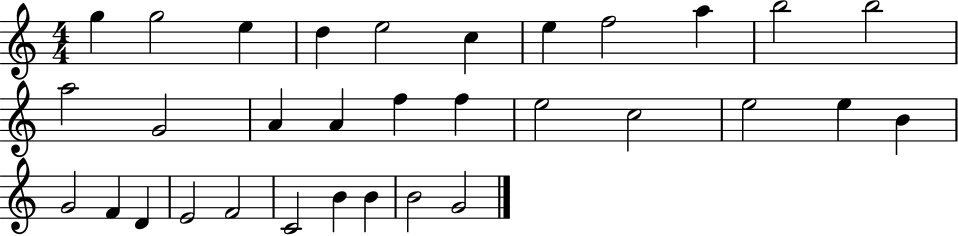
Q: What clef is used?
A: treble